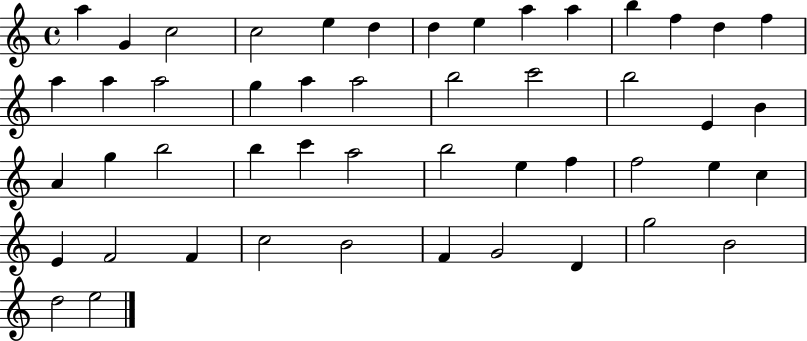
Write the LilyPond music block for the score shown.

{
  \clef treble
  \time 4/4
  \defaultTimeSignature
  \key c \major
  a''4 g'4 c''2 | c''2 e''4 d''4 | d''4 e''4 a''4 a''4 | b''4 f''4 d''4 f''4 | \break a''4 a''4 a''2 | g''4 a''4 a''2 | b''2 c'''2 | b''2 e'4 b'4 | \break a'4 g''4 b''2 | b''4 c'''4 a''2 | b''2 e''4 f''4 | f''2 e''4 c''4 | \break e'4 f'2 f'4 | c''2 b'2 | f'4 g'2 d'4 | g''2 b'2 | \break d''2 e''2 | \bar "|."
}